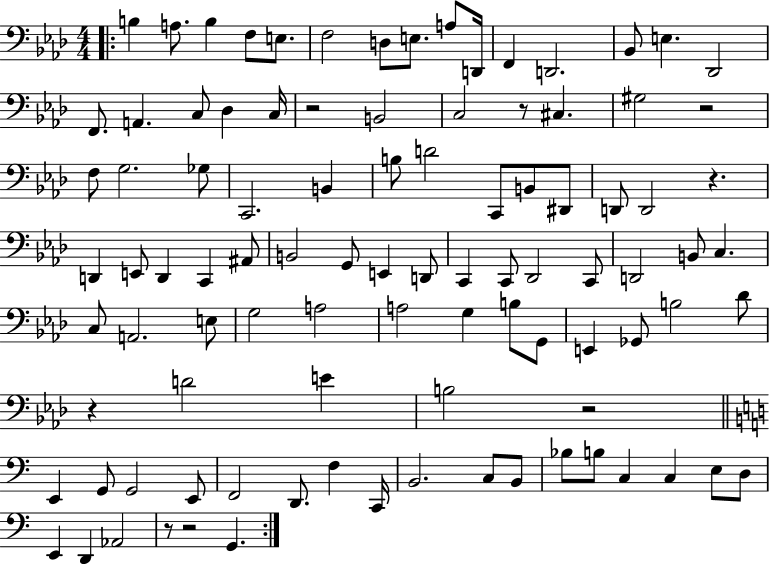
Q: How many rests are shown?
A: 8